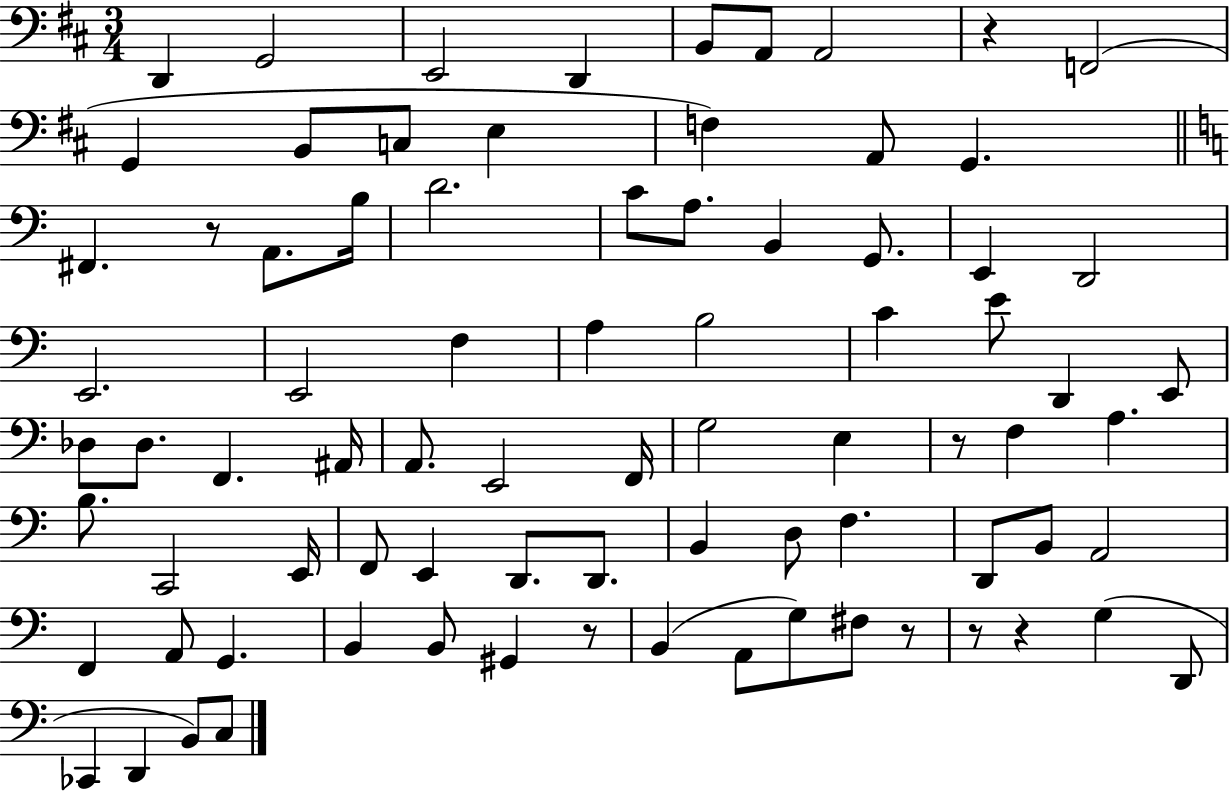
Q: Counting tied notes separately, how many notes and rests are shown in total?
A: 81